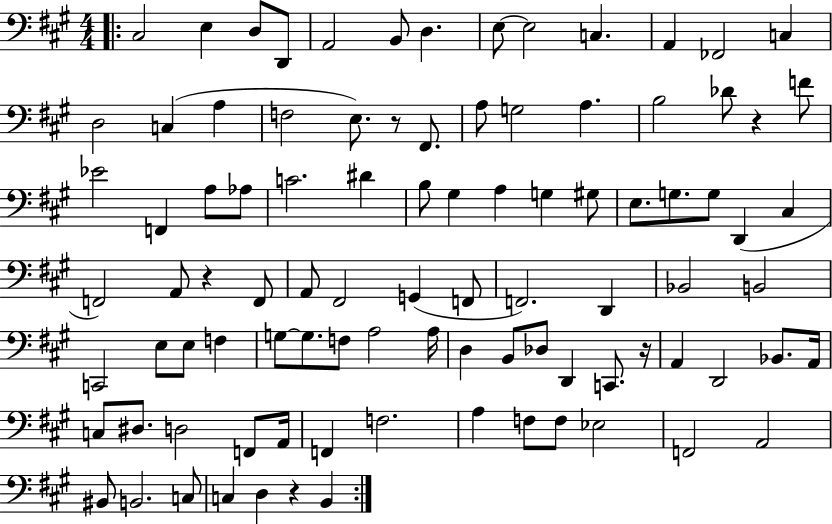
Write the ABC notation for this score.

X:1
T:
M:4/4
L:1/8
K:A clef=bass
|: C,4 E,2 D, D,, | A,,4 B,, D,3 | E,- E,4 =C,3 | A,,2 _F,,4 =C,2 |
D,4 (=C,2 A,2 | =F,4 E,3/2) z ^F,,3/2 | A, =G,4 A,3 | B,4 _D z2 =F |
_E4 =F,,2 A, _A, | =C6 ^D2 | B, G,2 A,2 =G,2 ^G, | E,3/2 =G,3/2 =G, (D,,2 C,2 |
=F,,4) A,, z2 =F,, | A,, F,,4 (=G,,2 =F,, | =F,,6) D,,2 | _B,,4 =B,,4 |
=C,,4 E, E, =F,2 | =G,- =G,3/2 =F, A,4 A,/2 | D,2 B,, _D, =D,,2 =C,,3/2 z/2 | A,,2 D,,4 _B,,3/2 A,,/2 |
=C, ^D,3/2 =D,4 =F,, A,,/2 | =F,,2 =F,6 | A,2 =F, =F, _E,4 | =F,,4 A,,4 |
^B,, =B,,6 =C, | =C,2 D,2 z2 B,,2 :|